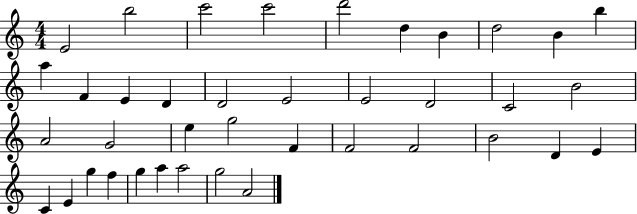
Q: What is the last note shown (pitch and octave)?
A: A4